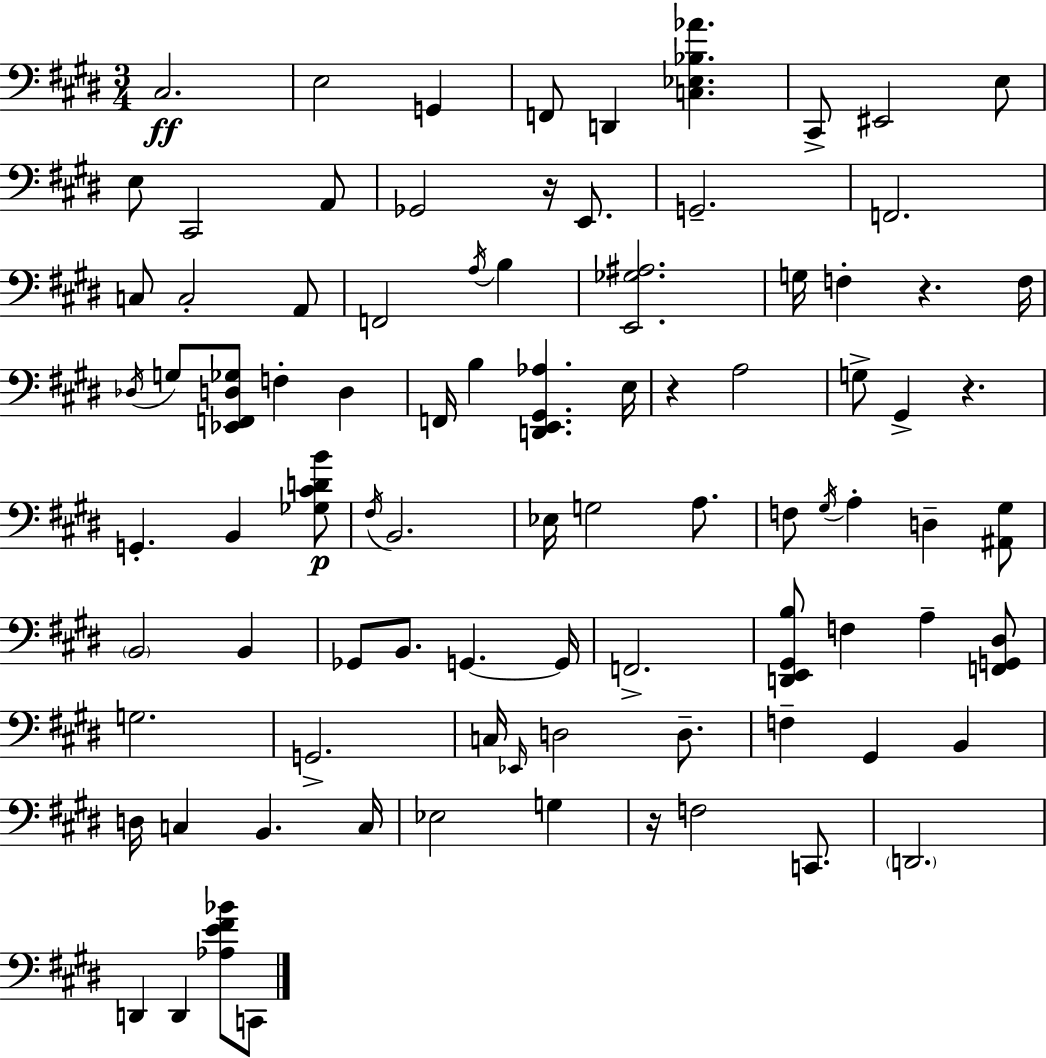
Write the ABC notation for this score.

X:1
T:
M:3/4
L:1/8
K:E clef=bass
!ff!C,6 | E,4 =G,,2 | =F,, =D,,2 [=C,_E,_B,_A]3 | !accent!C,, ^E,,4 =E, |
E, C,,4 A,, | _G,,4 z/2 E,,3/2 | !tenuto!=G,,6 | =F,,6 |
=C, .=C,4 A,, | =F,,4 {/A,/2} B,2 | [E,,_G,^A,]6 | =G,/2 .=F,2 z3 =F,/2 |
{/_D,/2} =G, [_E,,=F,,=D,_G,] .=F,2 =D,2 | =F,,/2 B,2 [=D,,E,,G,,_A,]3 E,/2 | z2 A,4 | !accent!=G, !accent!^G,,2 z3 |
.=G,,3 B,,2 !p![_G,C=DB] | {/F,/2} B,,6 | _E,/2 =G,4 A,3/2 | =F, {/G,/2} .A,2 !tenuto!=D,2 [^A,,G,] |
B,,4 B,,2 | _G,, B,,3/2 =G,,3- =G,,/2 | !accent!=F,,6 | [=D,,E,,G,,B,] =F,2 !tenuto!A,2 [=F,,=G,,^D,] |
=G,6 | !accent!=G,,6 | =C,/2 {_E,,/2} =D,4 !tenuto!=D,3/2 | !tenuto!=F,2 G,,2 B,,2 |
=D,/2 =C,2 B,,3 =C,/2 | _E,4 =G,2 | z/2 =F,4 =C,,3/2 | =D,,6 |
=D,,2 =D,,2 [_A,EF_B] =C,, |]